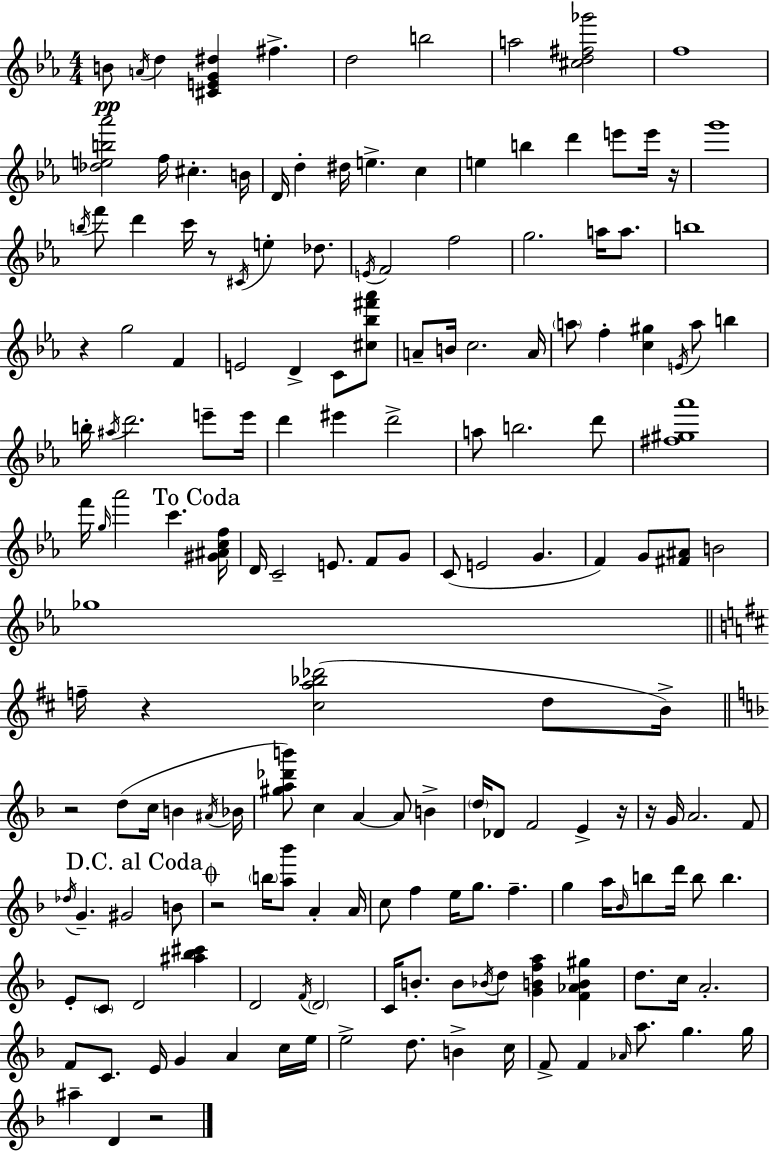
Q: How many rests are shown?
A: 9